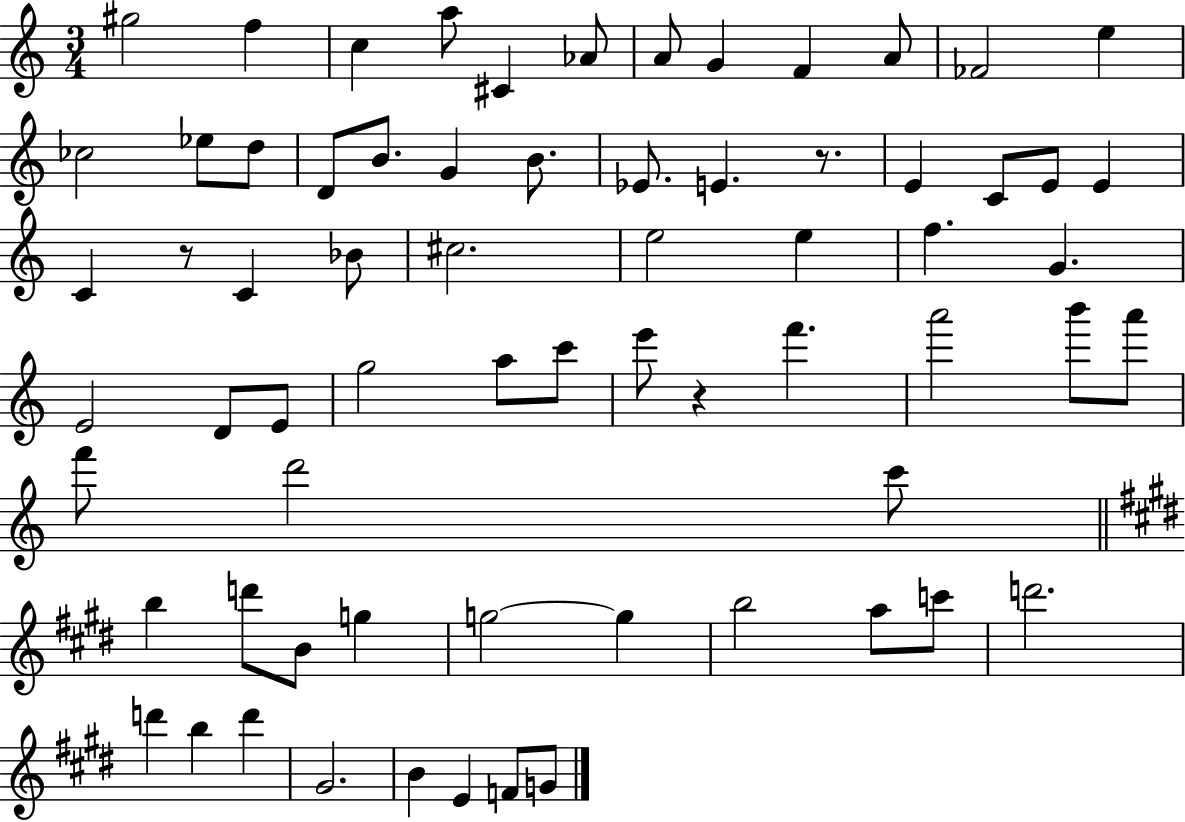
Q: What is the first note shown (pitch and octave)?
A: G#5